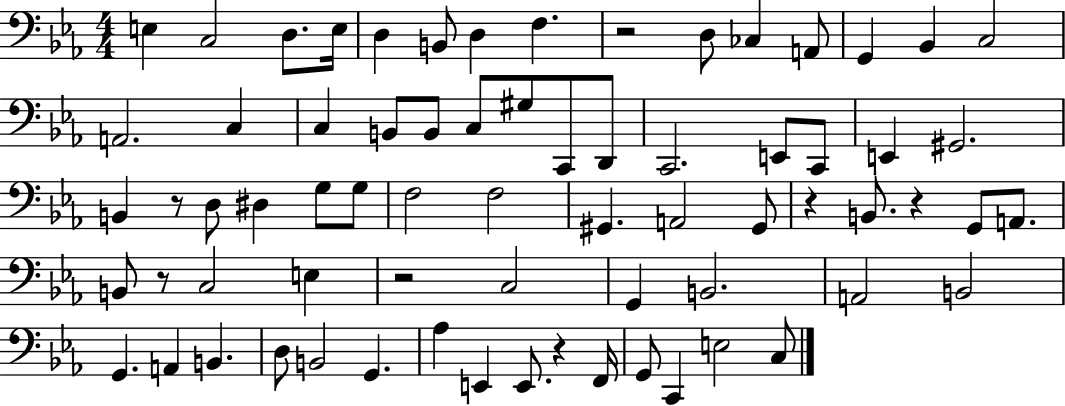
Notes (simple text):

E3/q C3/h D3/e. E3/s D3/q B2/e D3/q F3/q. R/h D3/e Cb3/q A2/e G2/q Bb2/q C3/h A2/h. C3/q C3/q B2/e B2/e C3/e G#3/e C2/e D2/e C2/h. E2/e C2/e E2/q G#2/h. B2/q R/e D3/e D#3/q G3/e G3/e F3/h F3/h G#2/q. A2/h G#2/e R/q B2/e. R/q G2/e A2/e. B2/e R/e C3/h E3/q R/h C3/h G2/q B2/h. A2/h B2/h G2/q. A2/q B2/q. D3/e B2/h G2/q. Ab3/q E2/q E2/e. R/q F2/s G2/e C2/q E3/h C3/e